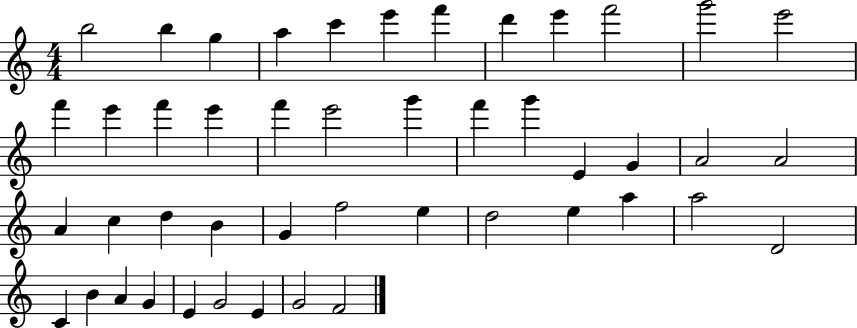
X:1
T:
M:4/4
L:1/8
K:C
b4 b2 g2 | a2 c'2 e'2 f'2 | d'2 e'2 f'4 | g'4 e'4 |
f'2 e'2 f'2 e'2 | f'2 e'4 g'2 | f'2 g'2 E2 G2 | A4 A4 |
A2 c2 d2 B2 | G2 f4 e2 | d4 e2 a2 | a4 D4 |
C2 B2 A2 G2 | E2 G4 E2 | G4 F4 |]